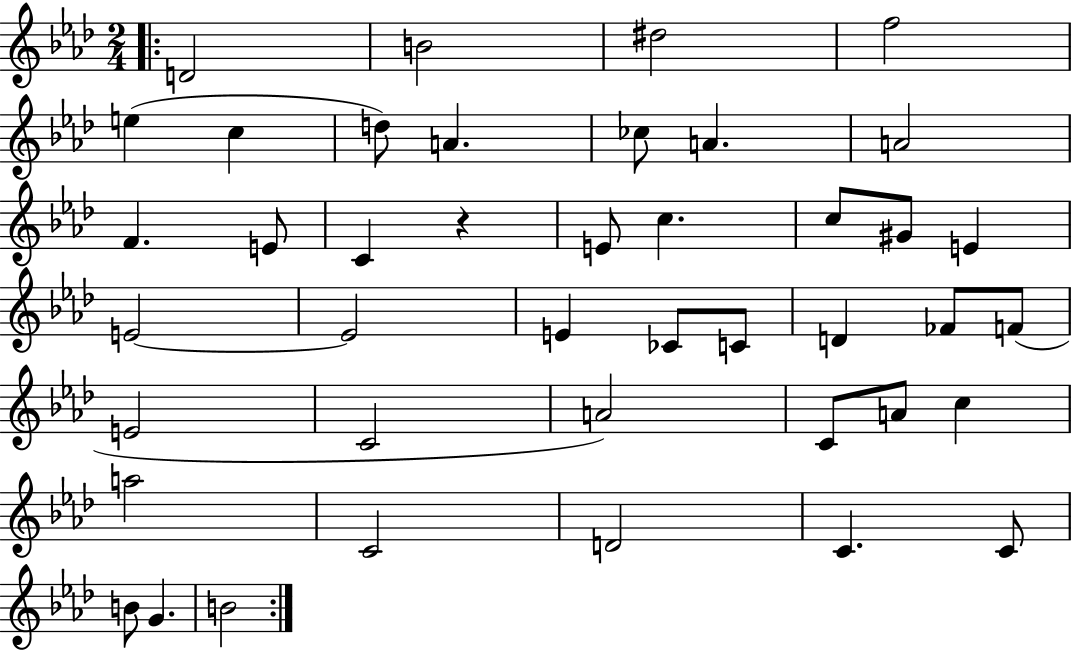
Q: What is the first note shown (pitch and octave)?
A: D4